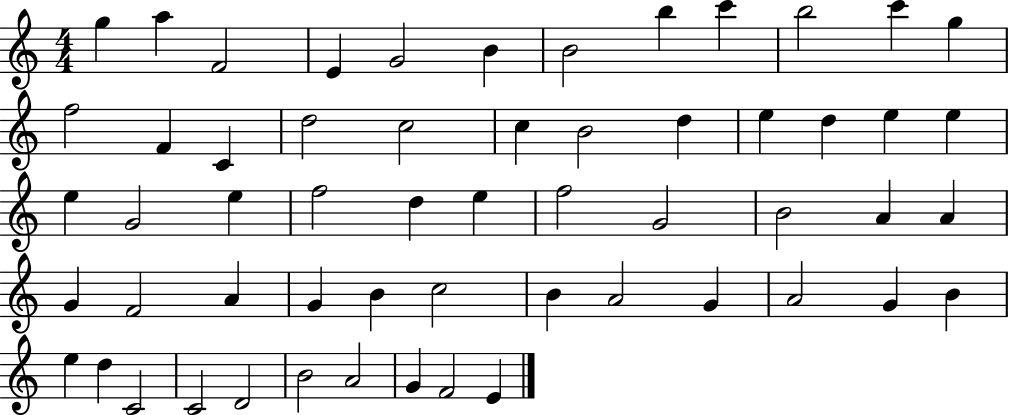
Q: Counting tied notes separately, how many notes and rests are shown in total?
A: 57